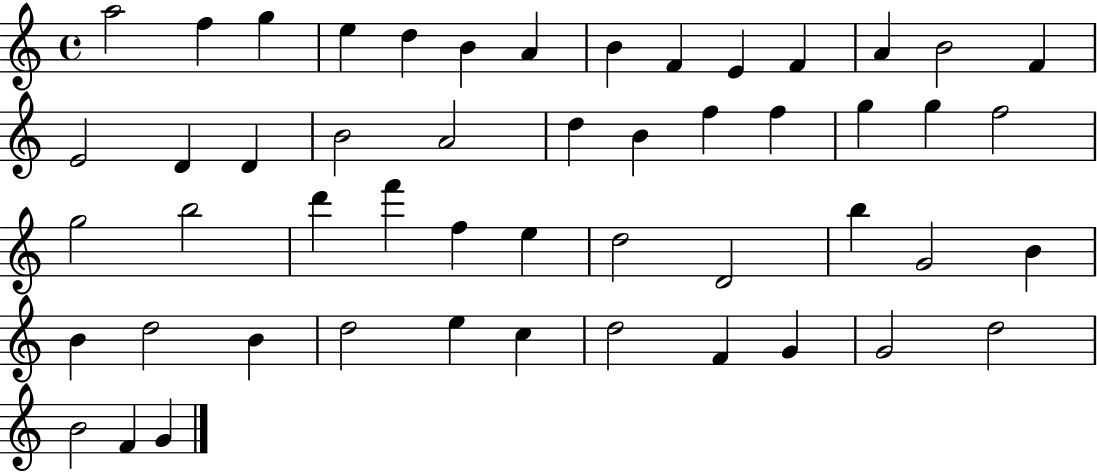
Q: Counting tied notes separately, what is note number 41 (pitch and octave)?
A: D5